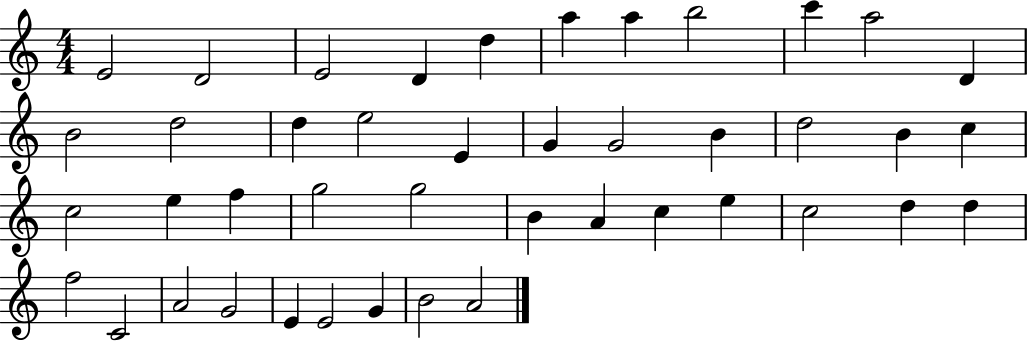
E4/h D4/h E4/h D4/q D5/q A5/q A5/q B5/h C6/q A5/h D4/q B4/h D5/h D5/q E5/h E4/q G4/q G4/h B4/q D5/h B4/q C5/q C5/h E5/q F5/q G5/h G5/h B4/q A4/q C5/q E5/q C5/h D5/q D5/q F5/h C4/h A4/h G4/h E4/q E4/h G4/q B4/h A4/h